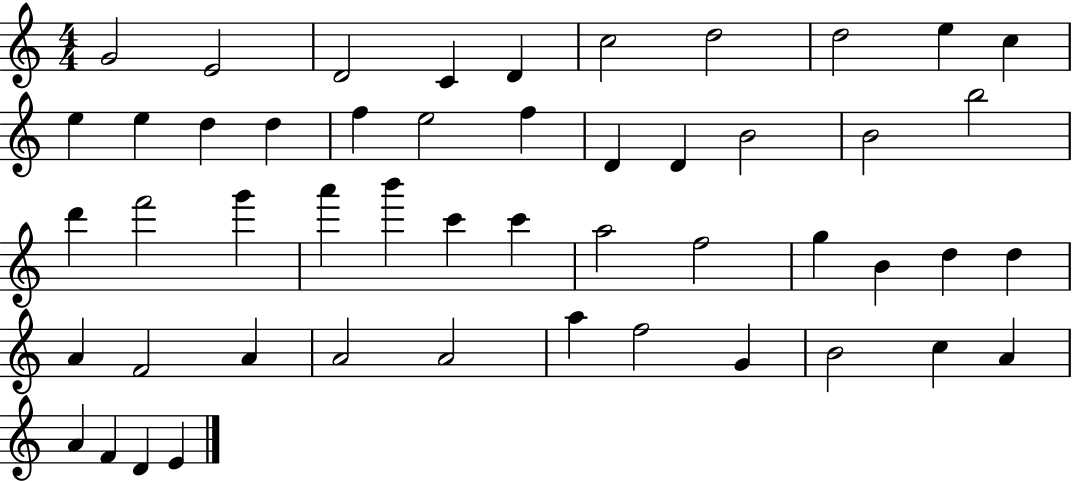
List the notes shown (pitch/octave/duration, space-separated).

G4/h E4/h D4/h C4/q D4/q C5/h D5/h D5/h E5/q C5/q E5/q E5/q D5/q D5/q F5/q E5/h F5/q D4/q D4/q B4/h B4/h B5/h D6/q F6/h G6/q A6/q B6/q C6/q C6/q A5/h F5/h G5/q B4/q D5/q D5/q A4/q F4/h A4/q A4/h A4/h A5/q F5/h G4/q B4/h C5/q A4/q A4/q F4/q D4/q E4/q